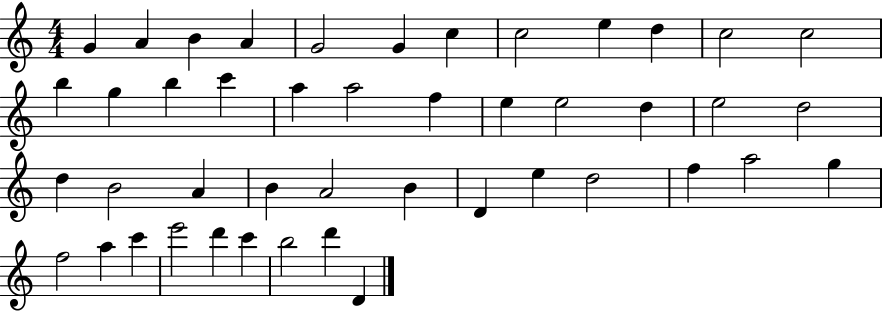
X:1
T:
M:4/4
L:1/8
K:C
G2 A2 B2 A2 | G4 G2 c2 | c4 e2 d2 | c4 c4 |
b2 g2 b2 c'2 | a2 a4 f2 | e2 e4 d2 | e4 d4 |
d2 B4 A2 | B2 A4 B2 | D2 e2 d4 | f2 a4 g2 |
f4 a2 c'2 | e'4 d'2 c'2 | b4 d'2 D2 |]